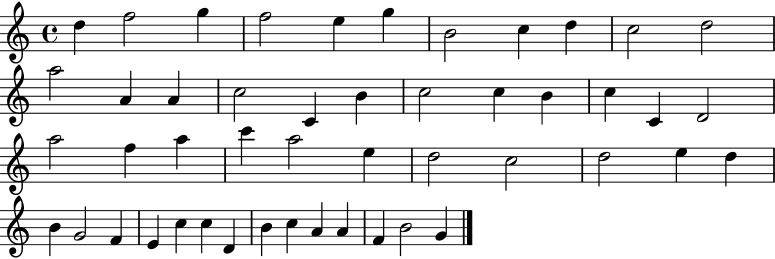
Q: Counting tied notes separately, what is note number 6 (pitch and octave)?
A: G5